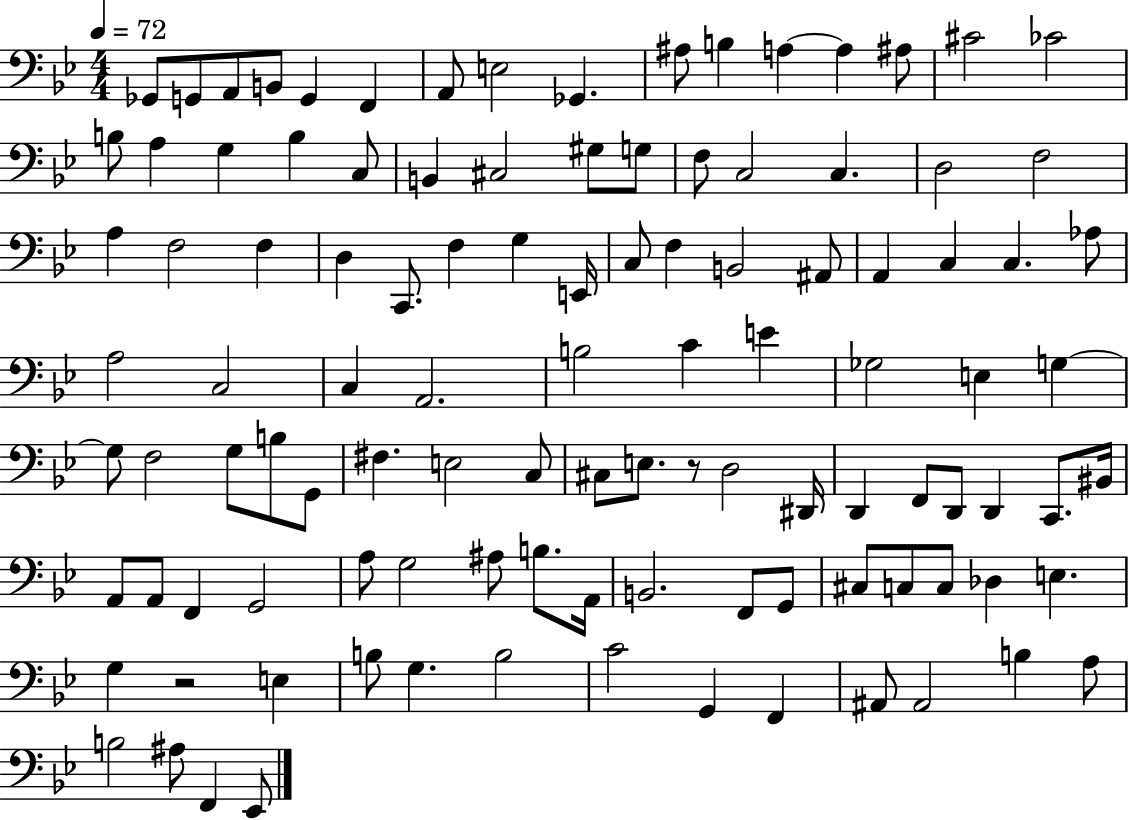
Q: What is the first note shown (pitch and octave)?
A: Gb2